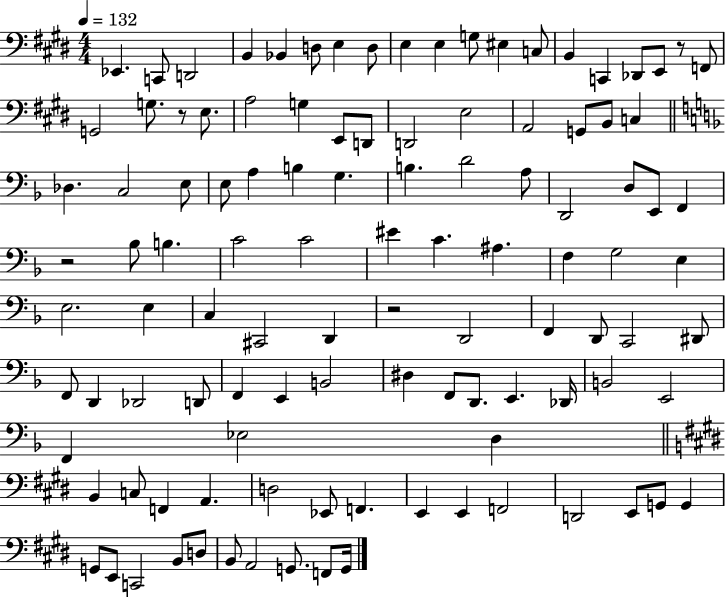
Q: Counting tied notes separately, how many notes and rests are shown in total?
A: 110